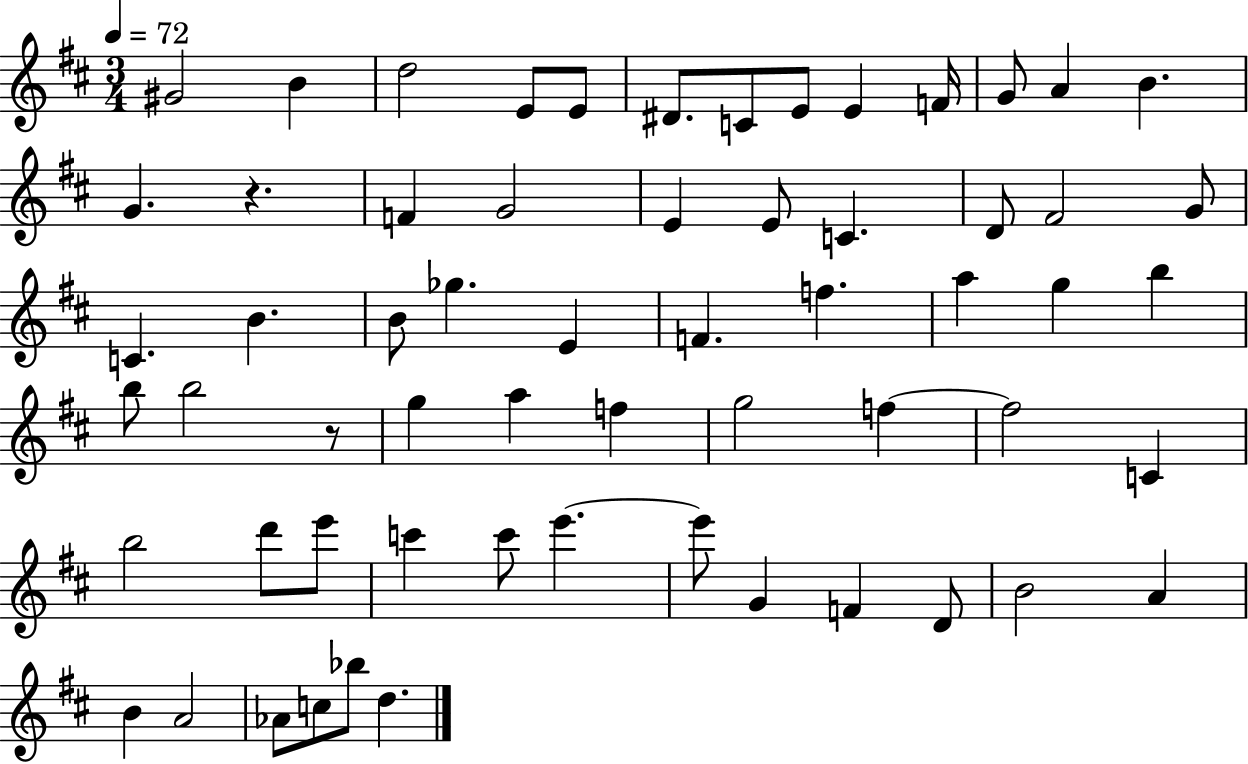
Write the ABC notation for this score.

X:1
T:
M:3/4
L:1/8
Q:1/4=72
K:D
^G4 B2 | d4 E E | ^D3/2 =C E E2 =F/2 | G A2 B3 |
G3 z3 | =F2 G4 | E2 E =C3 | D F4 G |
=C3 B3 | B _g3 E2 | =F3 =f3 | a2 g2 b2 |
b b4 z | g2 a2 =f2 | g4 =f2- | =f4 =C2 |
b4 d' e' | =c'2 =c' e'3- | e' G2 =F2 D | B4 A2 |
B2 A4 | _A =c _b d3 |]